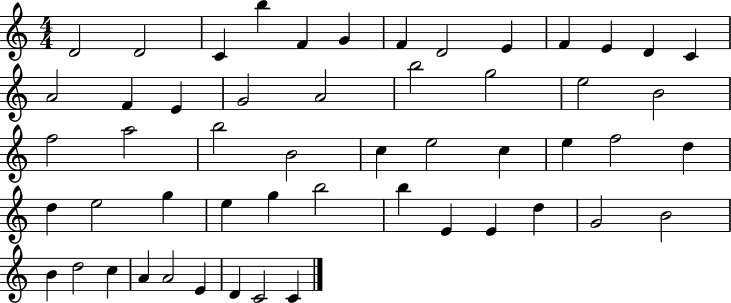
X:1
T:
M:4/4
L:1/8
K:C
D4 D4 | C2 b2 F2 G2 | F2 D4 E2 | F2 E2 D2 C2 |
A4 F2 E2 | G4 A4 | b4 g4 | e4 B4 |
f4 a4 | b4 B4 | c2 e4 c2 | e2 f4 d2 |
d2 e4 g2 | e2 g2 b4 | b2 E2 E2 d2 | G4 B4 |
B2 d4 c2 | A2 A4 E2 | D2 C4 C2 |]